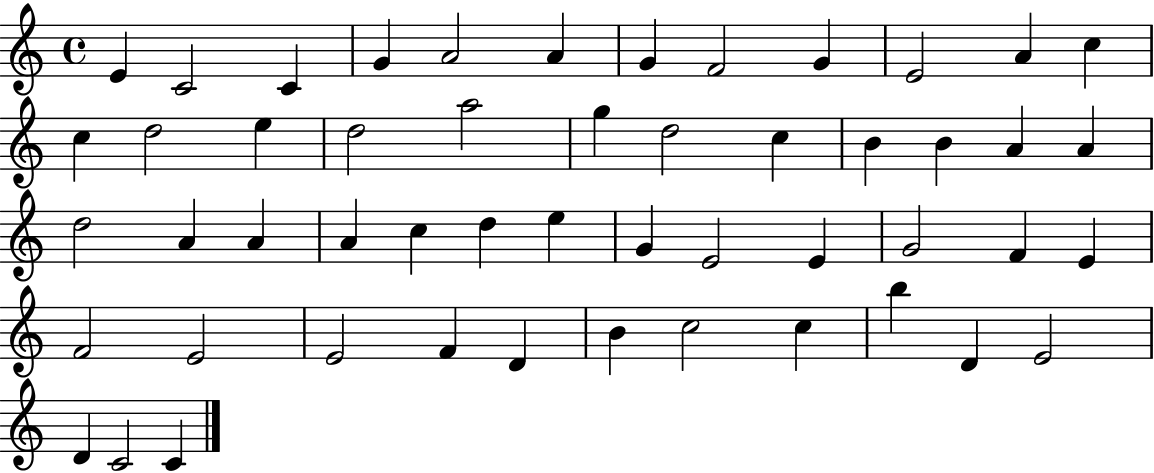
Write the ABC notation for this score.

X:1
T:
M:C
L:1/8
K:C
E2 C4 C2 | G2 A4 A2 | G2 F4 G2 | E4 A2 c2 |
c2 d4 e2 | d4 a4 | g2 d4 c2 | B2 B2 A2 A2 |
d4 A2 A2 | A2 c2 d2 e2 | G2 E4 E2 | G4 F2 E2 |
F4 E4 | E4 F2 D2 | B2 c4 c2 | b2 D2 E4 |
D2 C4 C2 |]